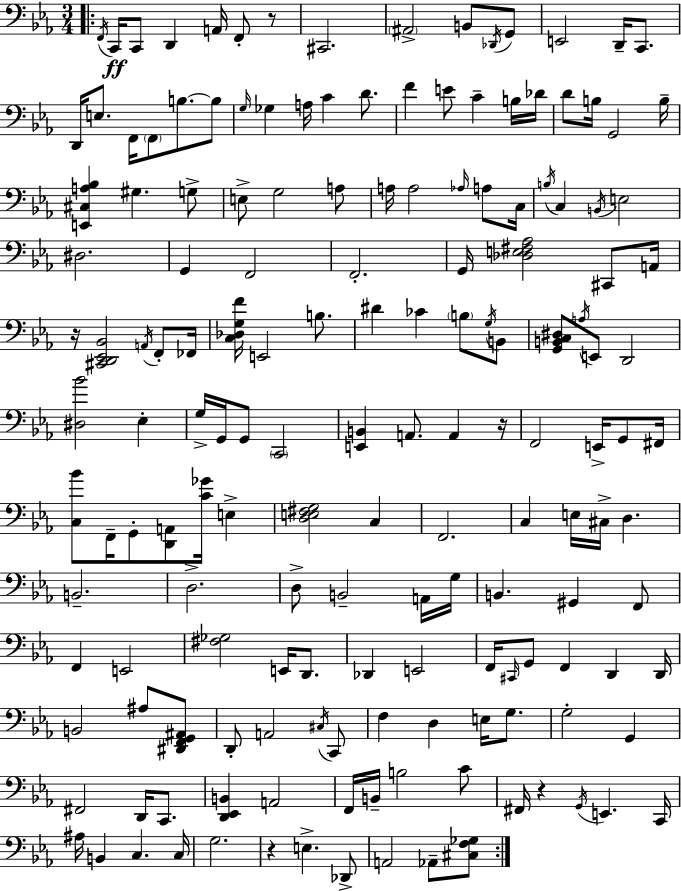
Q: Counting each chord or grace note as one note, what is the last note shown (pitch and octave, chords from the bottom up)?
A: [C#3,F3,Gb3]